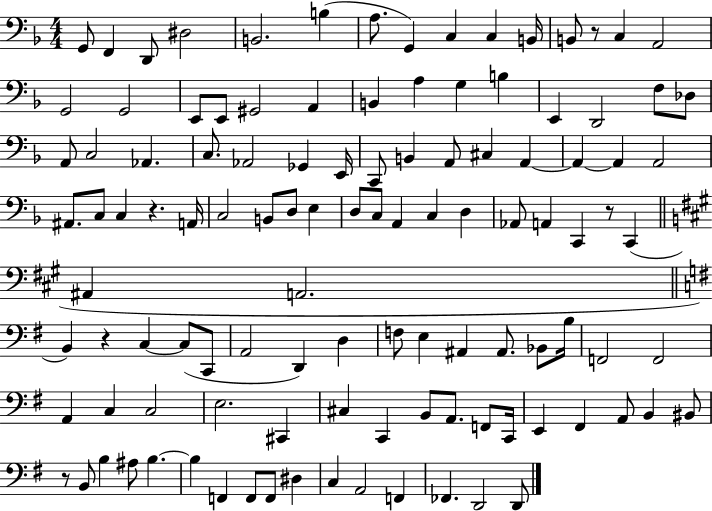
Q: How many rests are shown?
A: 5